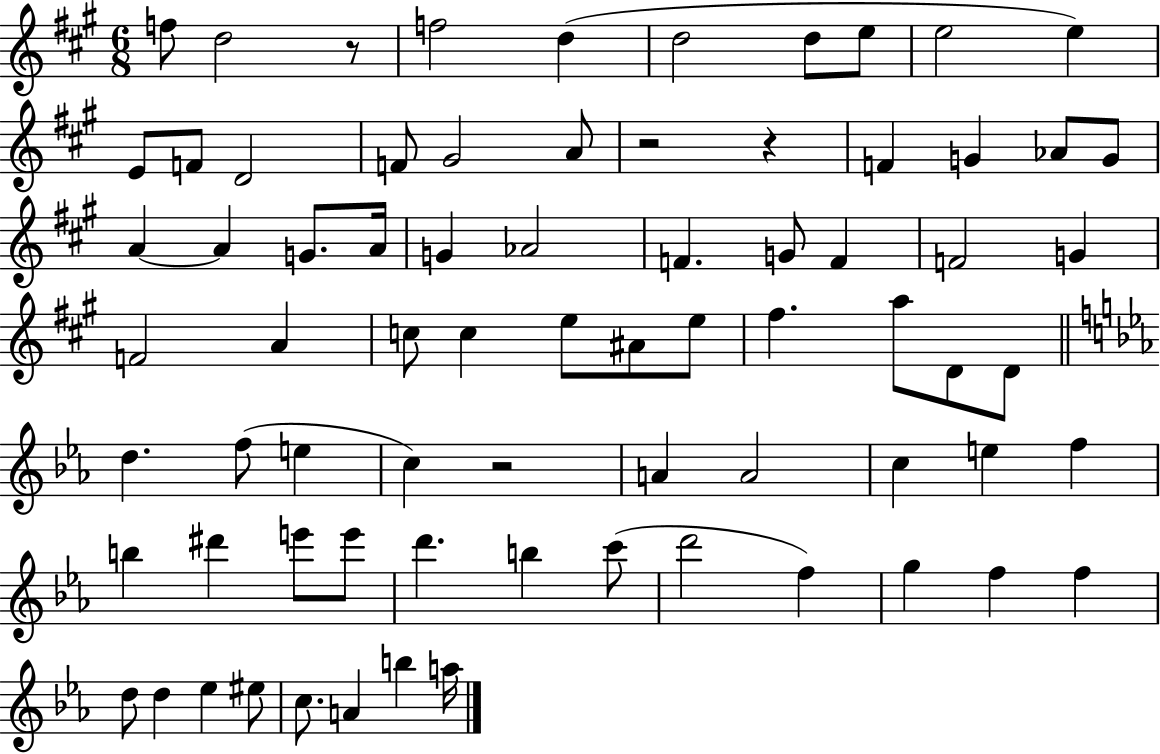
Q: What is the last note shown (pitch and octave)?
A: A5